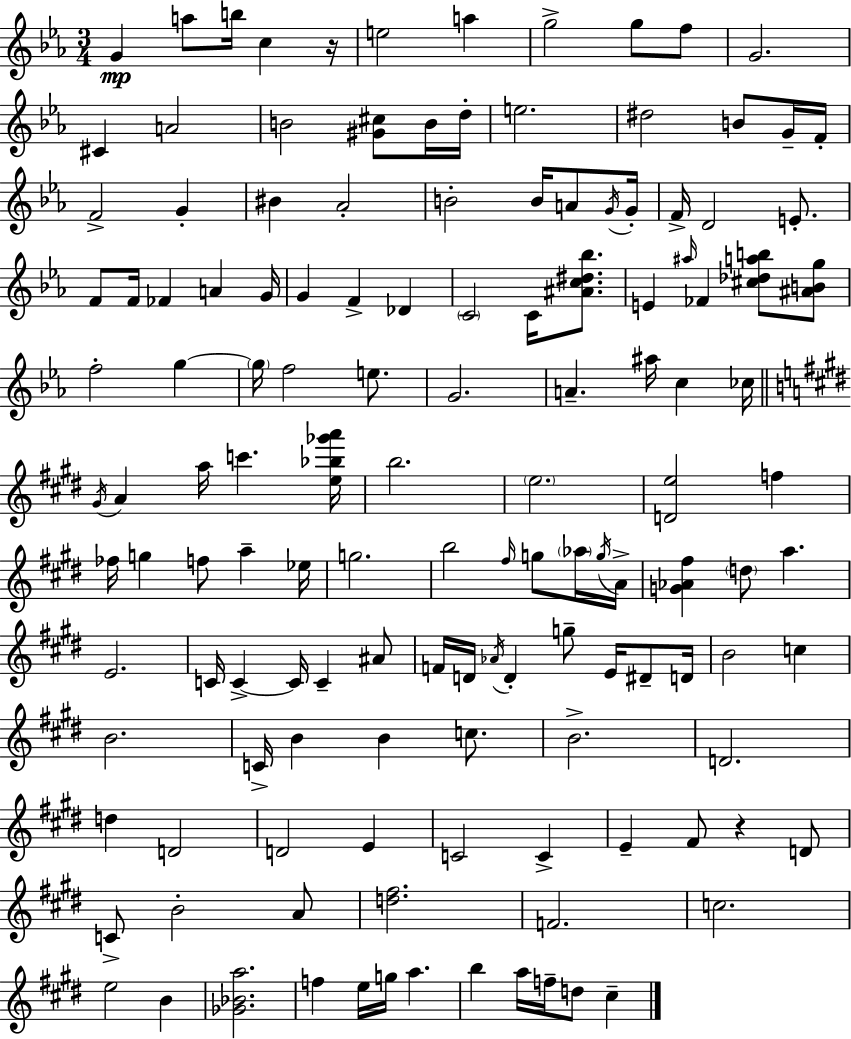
X:1
T:
M:3/4
L:1/8
K:Eb
!mp!G2 =a =b/2 c2 z/2 | =e4 =a2 | !accent!g4 g f | G6 |
^C2 =A4 | =B4 [^G^c] =B/2 .d/2 | =e6 | ^d4 =B !tenuto!G/2 .F/2 |
!accent!F4 .G2 | ^B2 .A4 | .=B4 =B/2 =A {/G/2} .G/2 | !accent!F/2 D4 .=E3/2 |
F F/2 _F2 =A2 G/2 | G2 !accent!F2 _D2 | C4 C/2 [^Ac^db]3/2 | =E2 {^a/2} _F2 [^c_d=a=b] [^A=Bg] |
.f4 g2- | g/2 f4 =e3/2 | G6 | !tenuto!=A3 ^a/2 c2 _c/2 ||
K:E
{/G/2} A2 a/2 =c'3 [e_b_g'a']/2 | b6 | e6 | [=De]4 =f2 |
_f/2 =g2 =f !tenuto!a2 _e/2 | =g6 | b4 {f/2} =g _a/2 {/=g/2} !accent!=A/2 | [=G_Af]2 =d =a3 |
E6 | =C/2 !accent!=C2- =C/2 !tenuto!=C2 ^A | =F/2 =D/2 {/_A/2} .=D2 !tenuto!=g E/2 !tenuto!^D =D/2 | B4 =c2 |
B6 | !accent!=C/2 B2 B2 =c3/2 | !accent!B6 | =D6 |
=d2 =D4 | =D4 E2 | =C4 !accent!=C2 | !tenuto!E2 F z2 =D |
!accent!=C .B4 A | [=df]6 | =F6 | =c6 |
e4 B2 | [_G_Ba]6 | =f2 e/2 =g/2 a3 | b2 a/2 !tenuto!=f/2 =d !tenuto!c2 |]